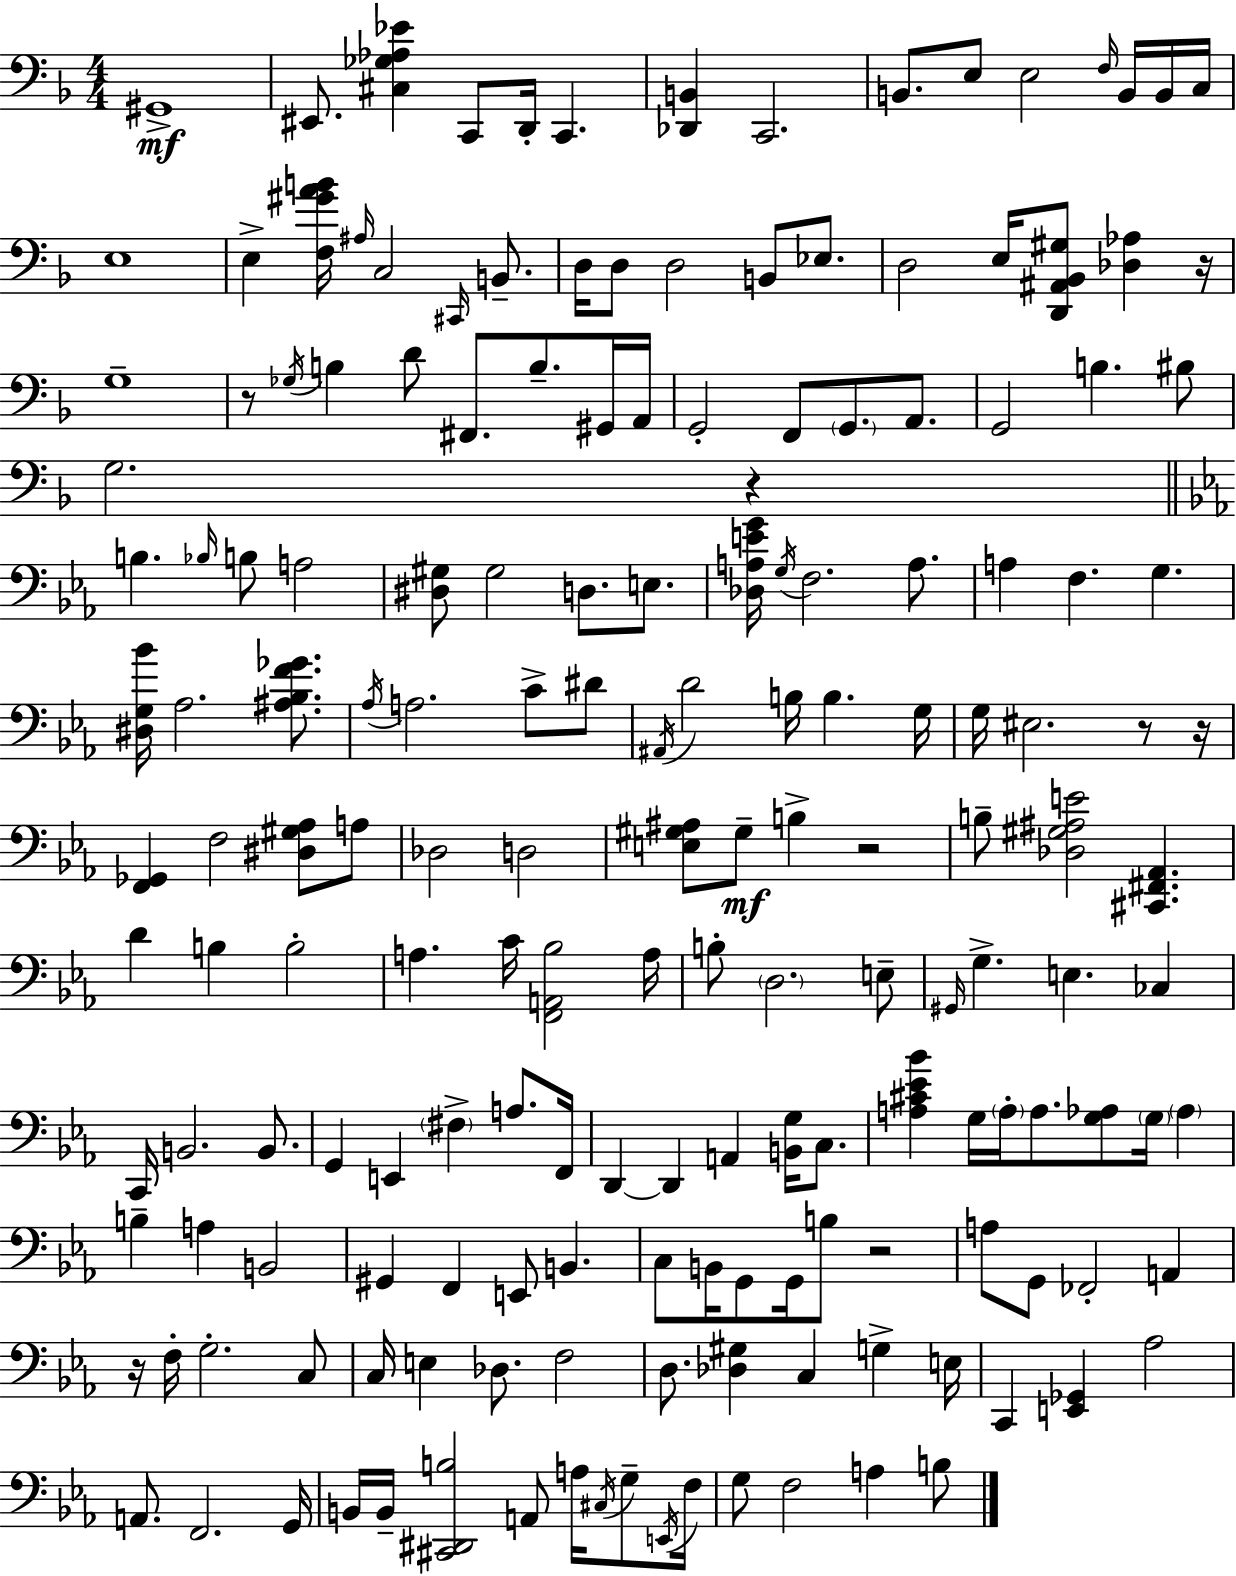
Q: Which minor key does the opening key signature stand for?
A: D minor